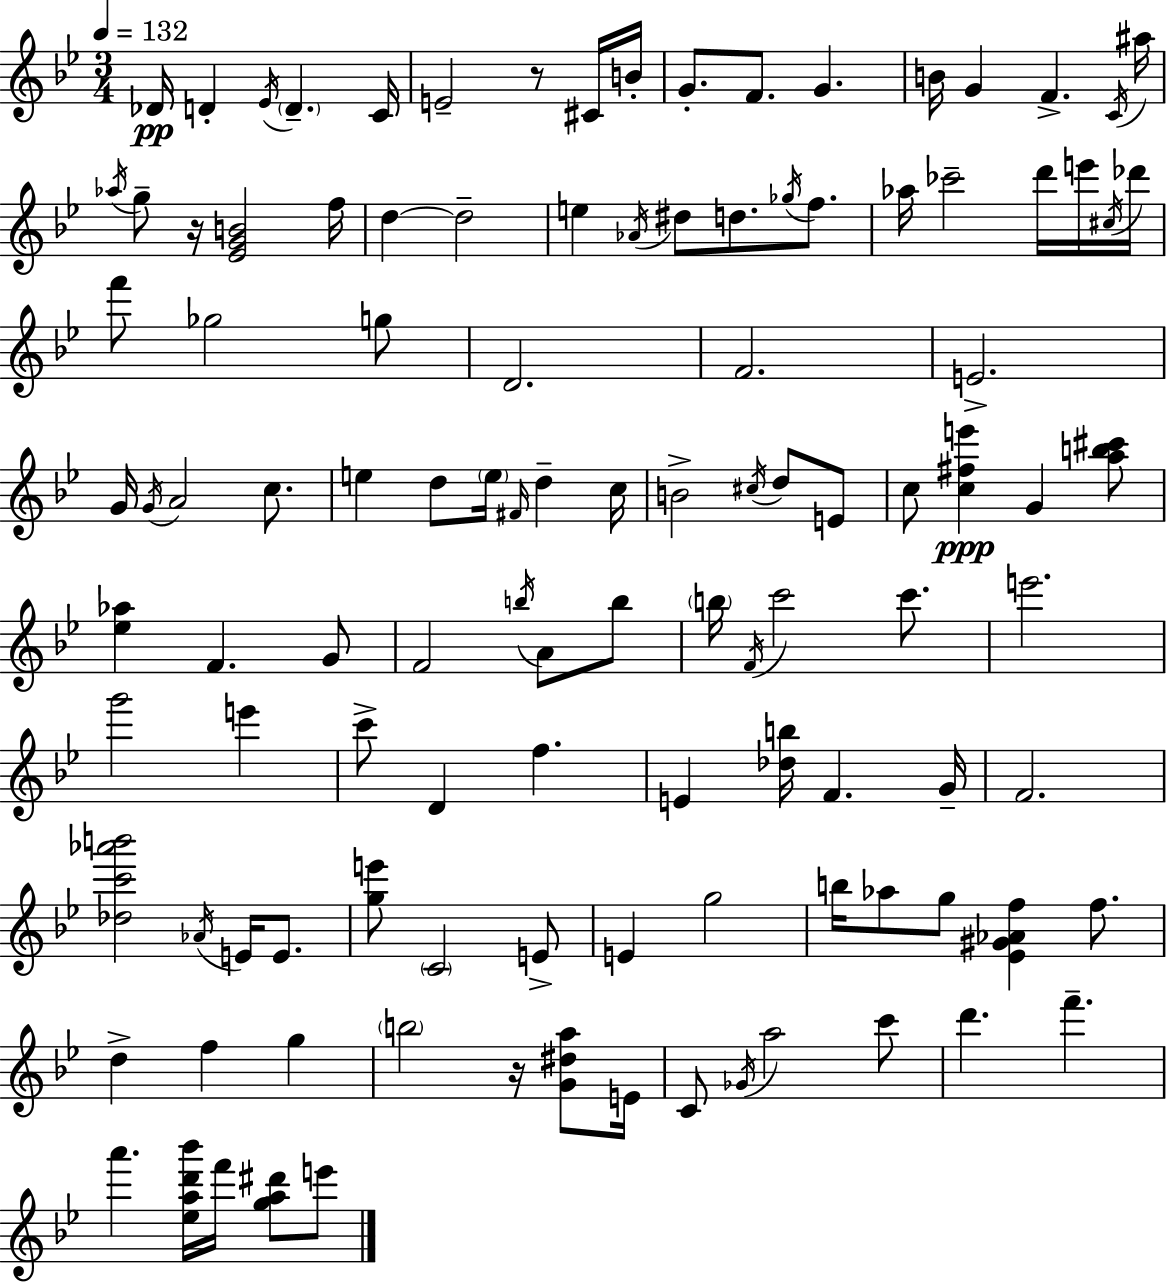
X:1
T:
M:3/4
L:1/8
Q:1/4=132
K:Bb
!pp!_D/2 .=D2 {/E/2} !tenuto!=D3 C/2 | !tenuto!=E4 z ^C/2 .=B/2 | .G3/2 F3/2 G3 | =B/2 G2 !accent!F3 {/C/2} ^a/2 |
{/_a/2} !tenuto!g z/2 [EG=B]4 f/2 | d2- !tenuto!d4 | =e2 {/_A/2} ^d =d3/2 {/_g/2} f3/2 | _a/2 !tenuto!_c'4 d'/2 =e'/2 {/^c/2} _d'/2 |
f' _g4 =g | D6 | F6 | !accent!=E6 |
G/2 {/G/2} A4 c3/2 | =e2 d =e/2 {^F/2} !tenuto!d2 c/2 | !accent!=B4 {/^c/2} d =E | c !ppp![c^f=e']2 G2 [a=b^c'] |
[e_a]2 F3 G | F4 {/=b/2} A =b | =b/2 {/F/2} c'4 c'3/2 | =e'6 |
g'4 =e'2 | !accent!c' D2 f3 | =E2 [_d=b]/2 F3 !tenuto!G/2 | F6 |
[_dc'_a'=b']4 {/_A/2} =E/2 =E3/2 | [g=e'] C4 !accent!=E | =E2 g4 | =b/2 _a g [E^G_Af]2 f3/2 |
!accent!d2 f2 g2 | =b4 z/2 [G^da] =E/2 | C {/_G/2} a4 c' | d'3 !tenuto!f'3 |
a'3 [ead'b']/2 f'/2 [ga^d'] =e' |]